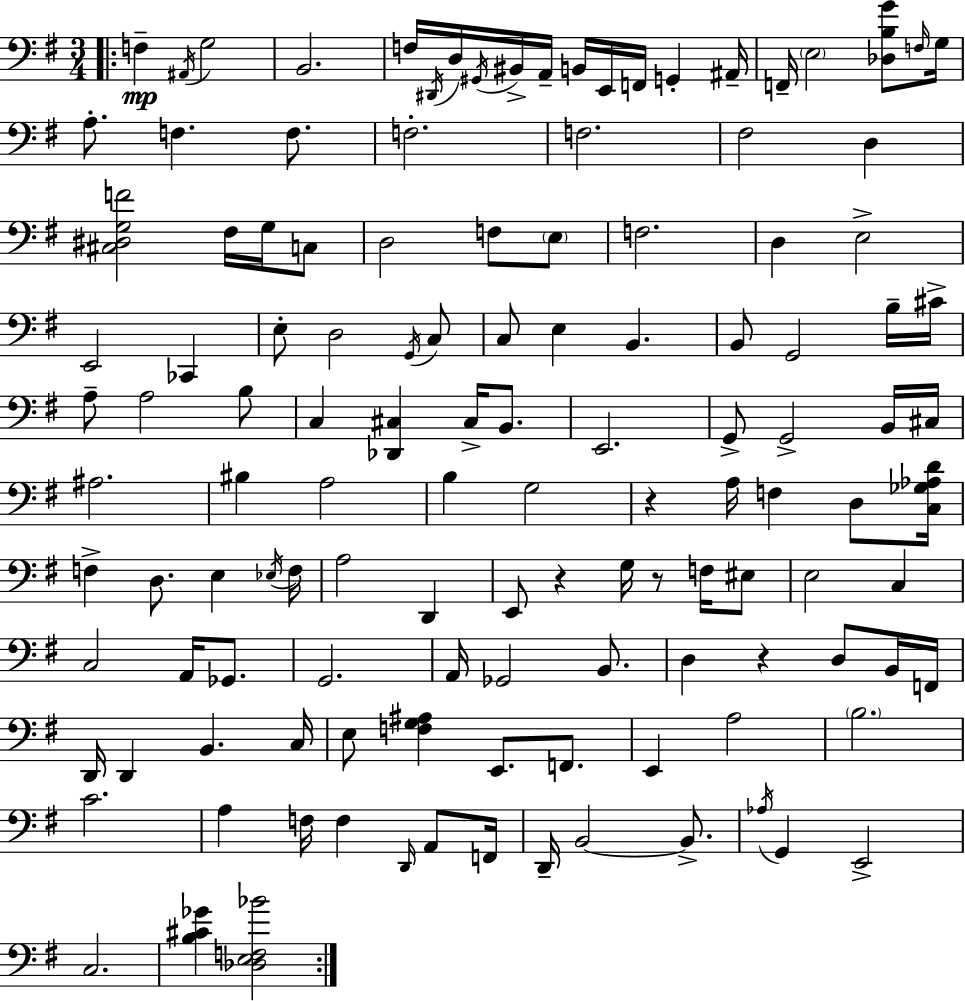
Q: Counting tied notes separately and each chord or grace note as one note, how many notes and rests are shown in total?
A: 126